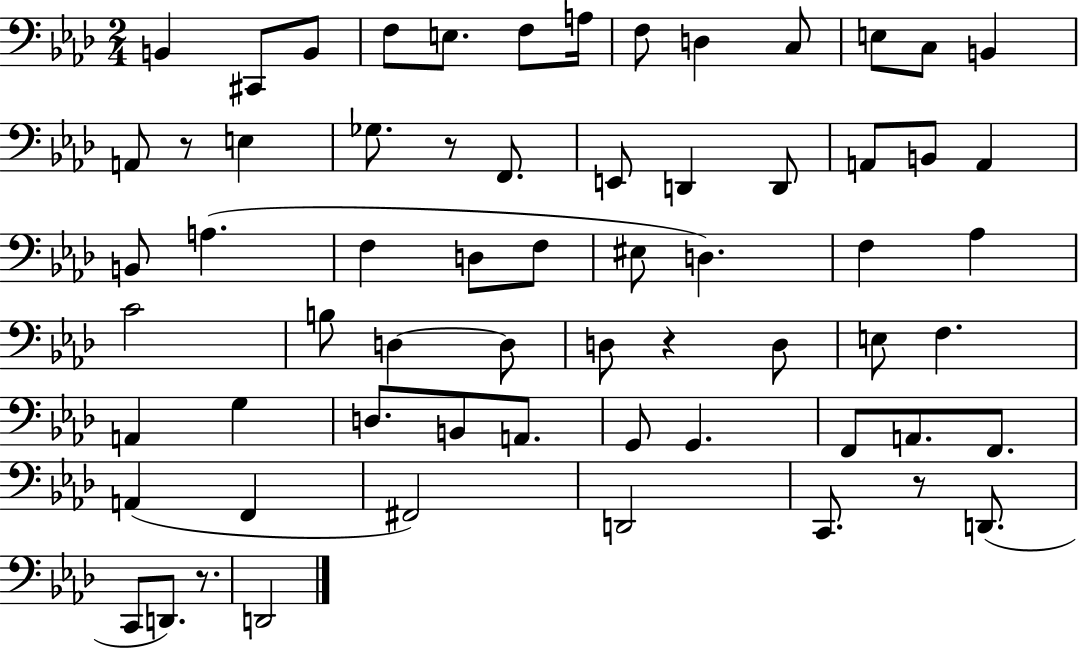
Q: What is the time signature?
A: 2/4